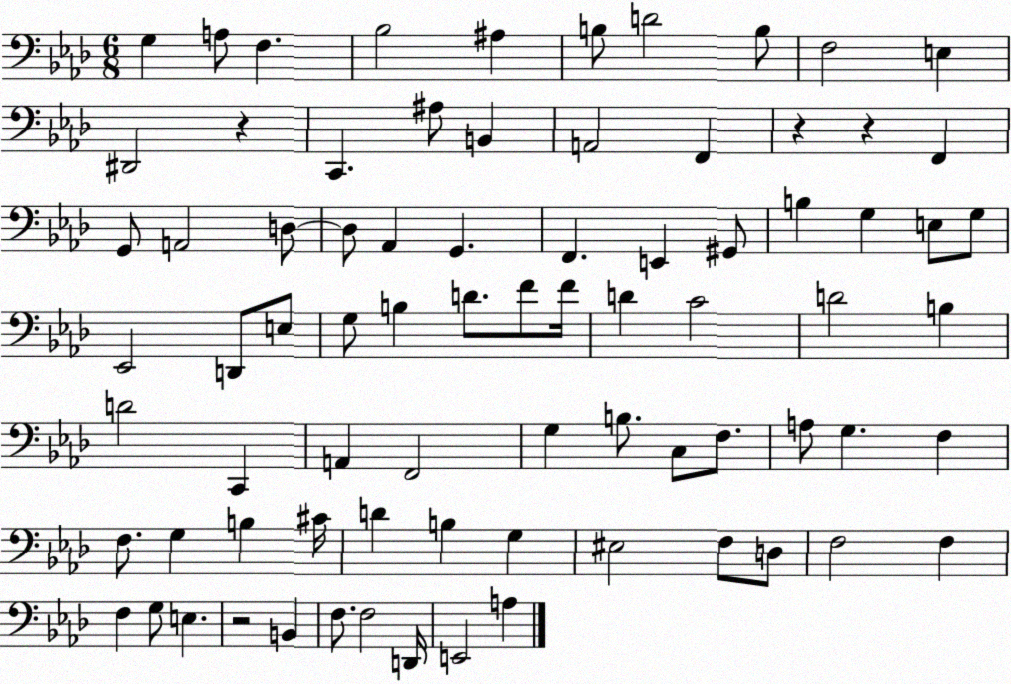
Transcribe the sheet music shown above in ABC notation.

X:1
T:
M:6/8
L:1/8
K:Ab clef=bass
G,2 =A, F,3 | B,4 ^A,2 | =B, =D4 =B, | F,4 =E,2 |
^D,,4 z2 | C,,3 ^A, =B,,2 | =A,,4 F,,2 | z2 z2 F,,2 |
G,, =A,,4 =D,- | =D, A,,2 G,,3 | F,,3 =E,,2 ^G,, | =B,2 G,2 =E, G, |
E,,4 =D,, =E, | G, =B,2 =D3/2 F F/2 | =D2 C4 | =D4 =B,2 |
=D4 C,,2 | =A,,2 F,,4 | G,2 =B,3/2 C, F,3/2 | =A, G,3 F,2 |
F,3/2 G,2 =B,2 ^C/2 | =D2 =B,2 G,2 | ^E,4 F, =D, | F,4 F,2 |
F,2 G, =E,3 | z4 =B,,2 | F,3/2 F,4 =D,,/2 | =E,,4 =A,2 |]